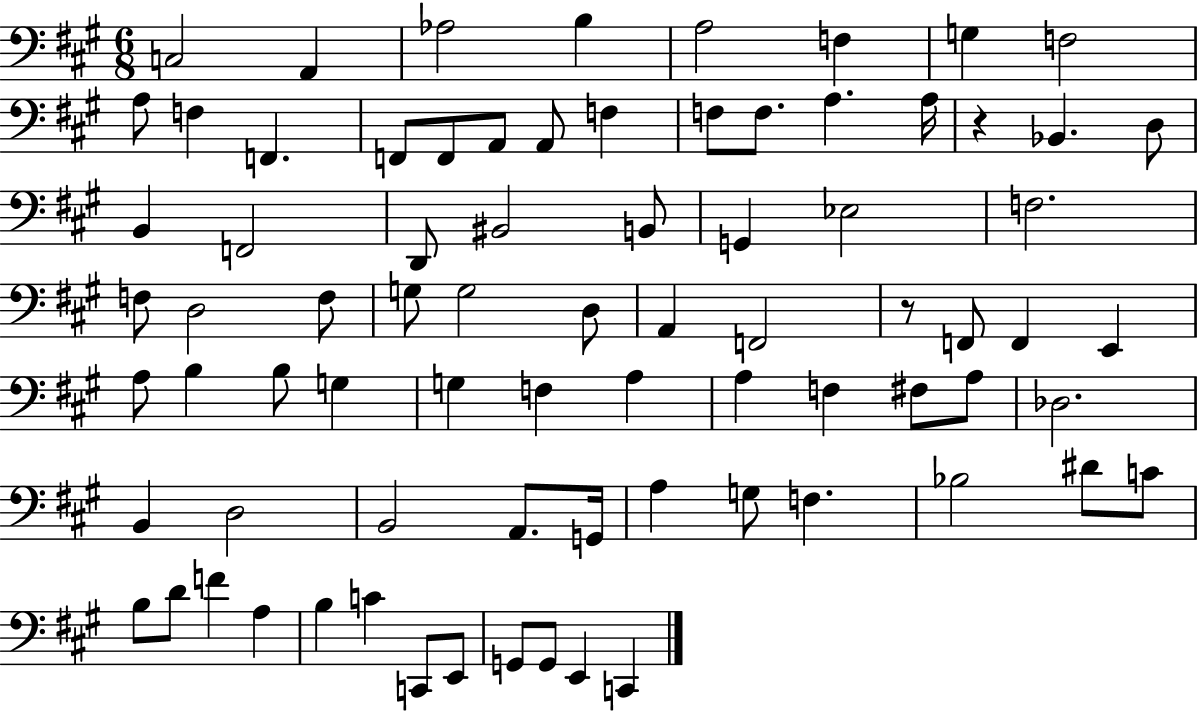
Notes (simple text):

C3/h A2/q Ab3/h B3/q A3/h F3/q G3/q F3/h A3/e F3/q F2/q. F2/e F2/e A2/e A2/e F3/q F3/e F3/e. A3/q. A3/s R/q Bb2/q. D3/e B2/q F2/h D2/e B#2/h B2/e G2/q Eb3/h F3/h. F3/e D3/h F3/e G3/e G3/h D3/e A2/q F2/h R/e F2/e F2/q E2/q A3/e B3/q B3/e G3/q G3/q F3/q A3/q A3/q F3/q F#3/e A3/e Db3/h. B2/q D3/h B2/h A2/e. G2/s A3/q G3/e F3/q. Bb3/h D#4/e C4/e B3/e D4/e F4/q A3/q B3/q C4/q C2/e E2/e G2/e G2/e E2/q C2/q